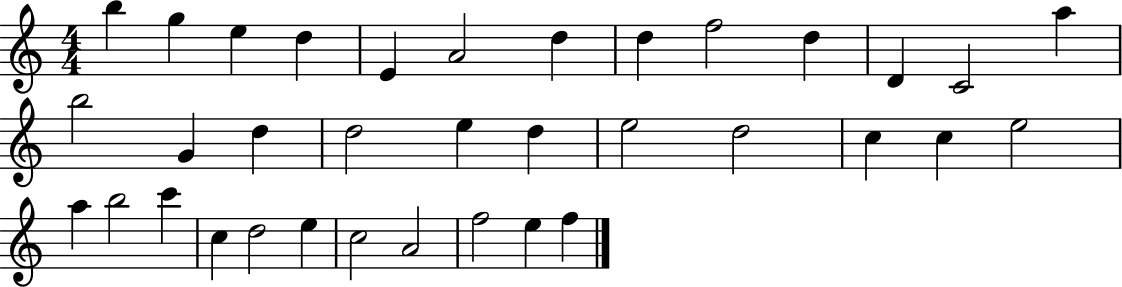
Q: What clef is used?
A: treble